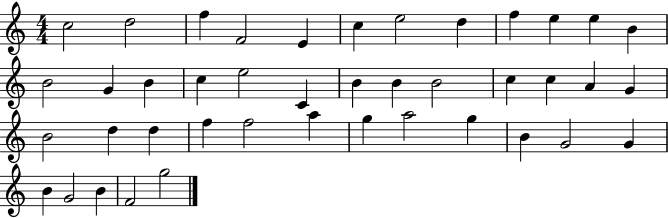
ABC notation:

X:1
T:
M:4/4
L:1/8
K:C
c4 d4 | f2 F4 E2 | c2 e4 d2 | f2 e2 e2 B2 |
B4 G2 B2 | c2 e4 C2 | B2 B2 B4 | c2 c2 A2 G2 |
B4 d2 d2 | f2 f4 a2 | g2 a4 g2 | B2 G4 G2 |
B2 G4 B2 | F4 g4 |]